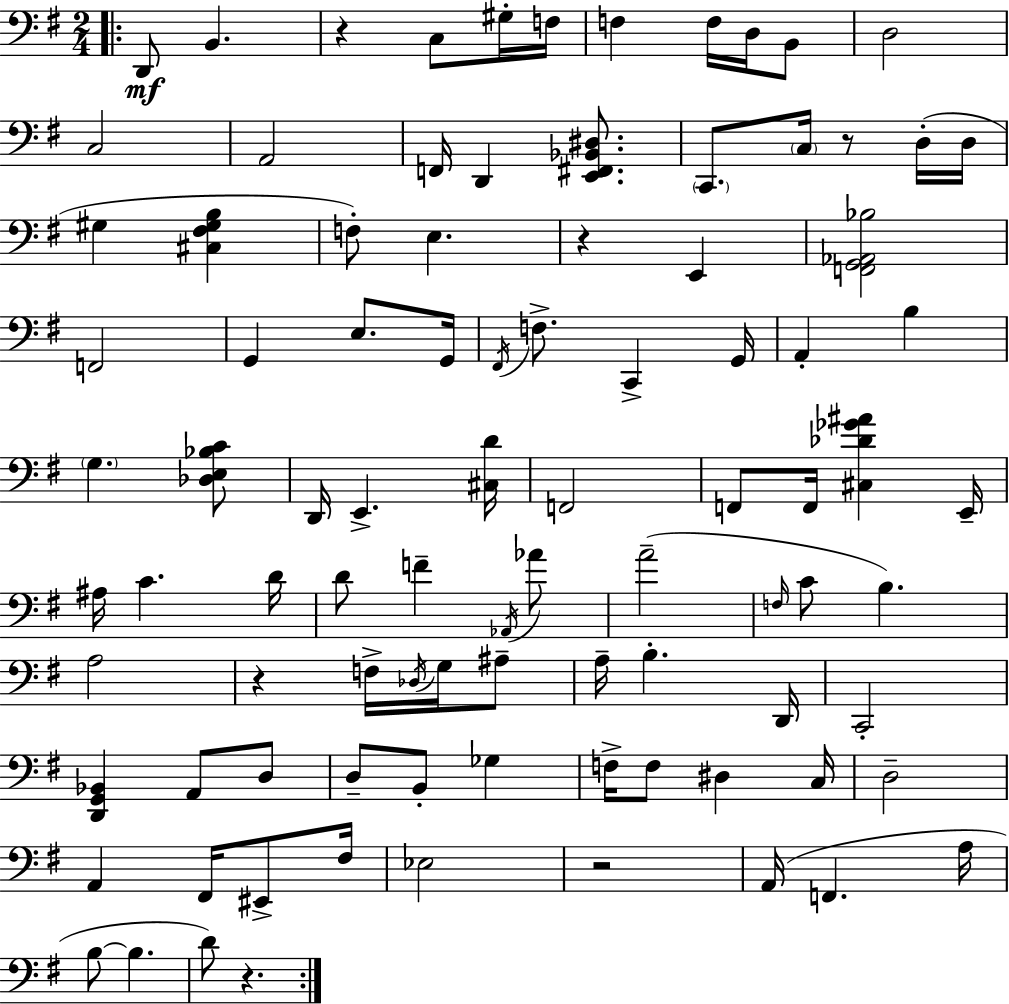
X:1
T:
M:2/4
L:1/8
K:Em clef=bass
|: !mf!D,, B,,3 | z2 C, .^G,/2 =F,/2 | =F,2 =F,/2 D,/2 B,, | D,4 |
C,4 | A,,4 | =F,,/2 D,,2 [E,,^F,,_B,,^D,]3/2 | C,,3/2 C,/2 z (.D,/2 D,/2 |
^G,2 [^C,F,^G,B,]2 | .=F,) E,3 | z2 E,,2 | [=F,,G,,_A,,_B,]4 |
=F,,4 | G,,2 E,3/2 G,,/2 | {/F,,/2} !accent!=F,3/2 !accent!C,,2 G,,/2 | .A,,2 B,2 |
G,3 [_D,E,_B,C] | D,,/2 !accent!E,,3 [^C,D]/2 | =F,,4 | =F,, =F,,/2 [^C,_D_G^A]2 !tenuto!E,,/2 |
^A,/2 C3 D/2 | D !tenuto!=F2 {/_A,,/2} _A | (!tenuto!A4 | {=F,/2} C B,3) |
A,4 | z2 !accent!=F,/2 {/_D,/2} G,/2 !tenuto!^A, | !tenuto!A,/2 .B,3 D,,/2 | .C,,4 |
[D,,G,,_B,,]2 A,, D, | !tenuto!D, .B,, _G,2 | !accent!=F,/2 =F, ^D,2 C,/2 | !tenuto!D,4 |
A,,2 F,,/2 !accent!^E,, F,/2 | _E,4 | z4 | (A,,/2 =F,,3 A,/2 |
B,- B,3 | D) z3 :|